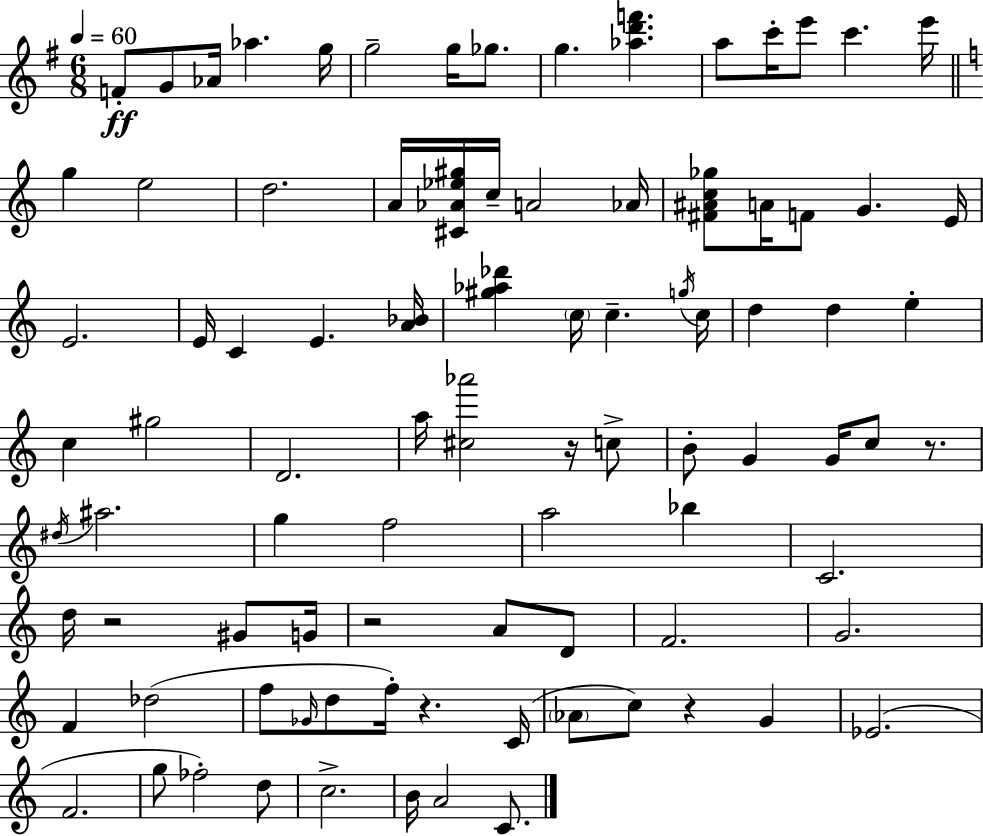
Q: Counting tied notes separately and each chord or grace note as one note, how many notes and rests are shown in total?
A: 90